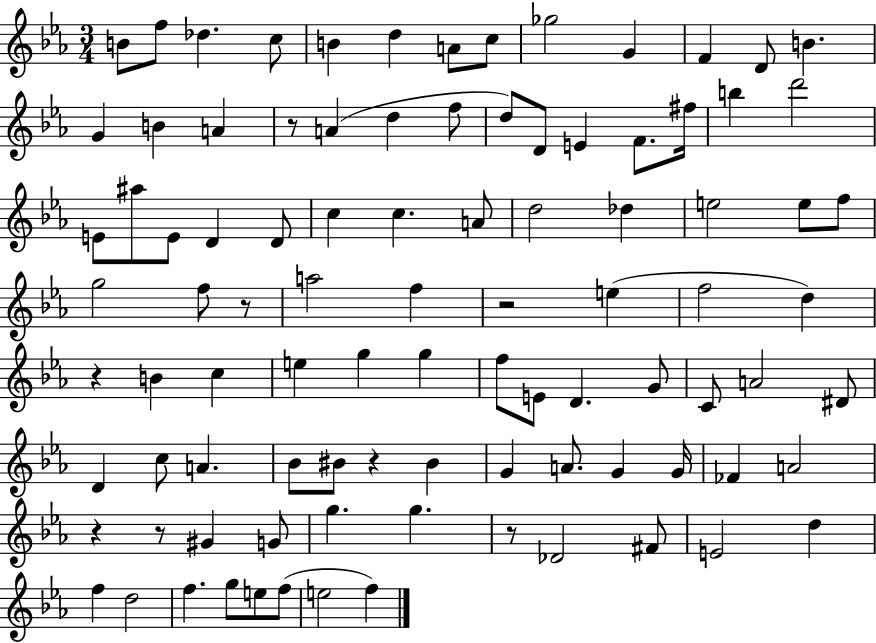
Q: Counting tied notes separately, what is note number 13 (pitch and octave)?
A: B4